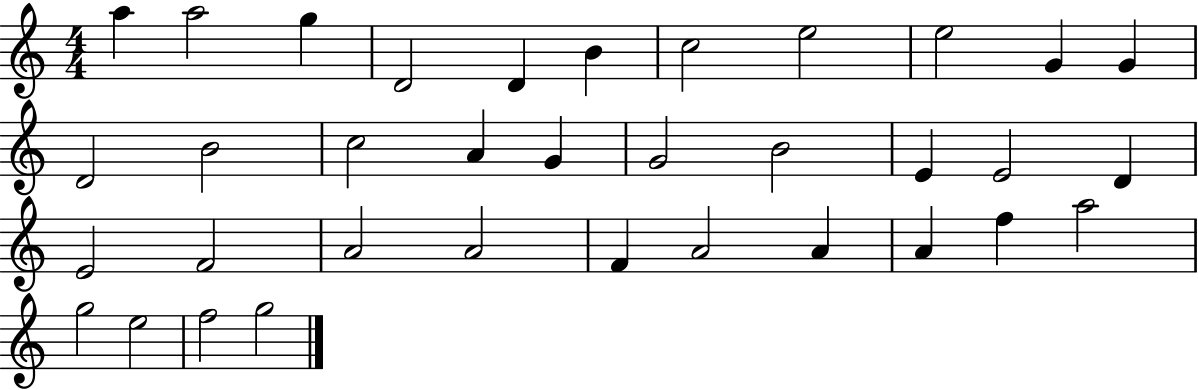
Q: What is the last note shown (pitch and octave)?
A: G5